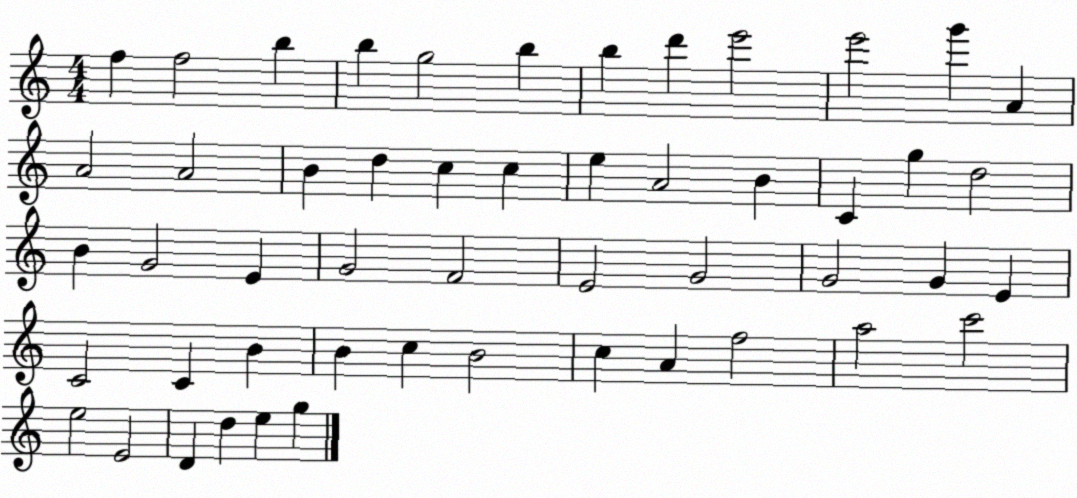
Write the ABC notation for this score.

X:1
T:
M:4/4
L:1/8
K:C
f2 f4 b2 | b2 g4 b2 | b2 d'2 e'4 | e'4 g'2 A2 |
A4 A4 | B2 d2 c2 c2 | e2 A4 B2 | C2 g2 d4 |
B2 G4 E2 | G4 F4 | E4 G4 | G4 G2 E2 |
C4 C2 B2 | B2 c2 B4 | c2 A2 f4 | a4 c'4 |
e4 E4 | D2 d2 e2 g2 |]